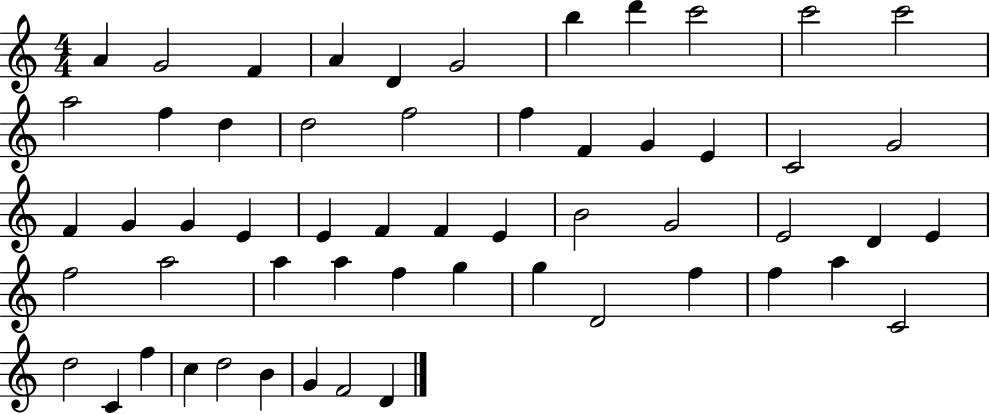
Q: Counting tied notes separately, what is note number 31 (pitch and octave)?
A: B4